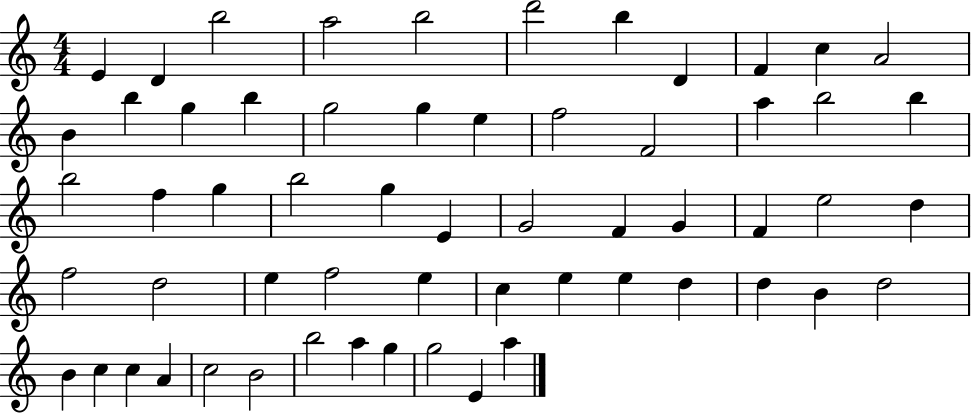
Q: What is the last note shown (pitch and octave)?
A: A5